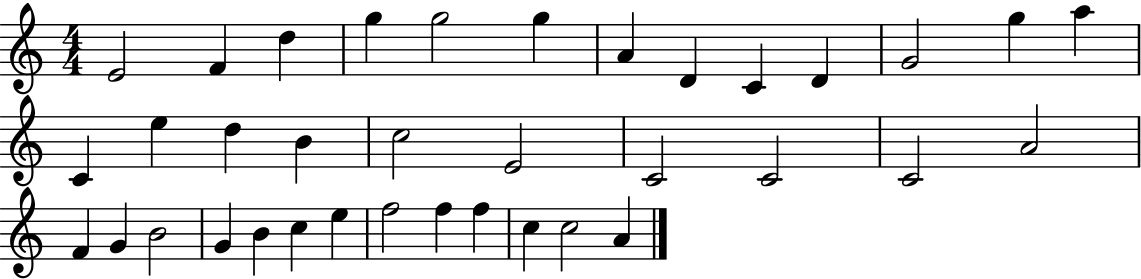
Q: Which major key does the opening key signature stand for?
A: C major